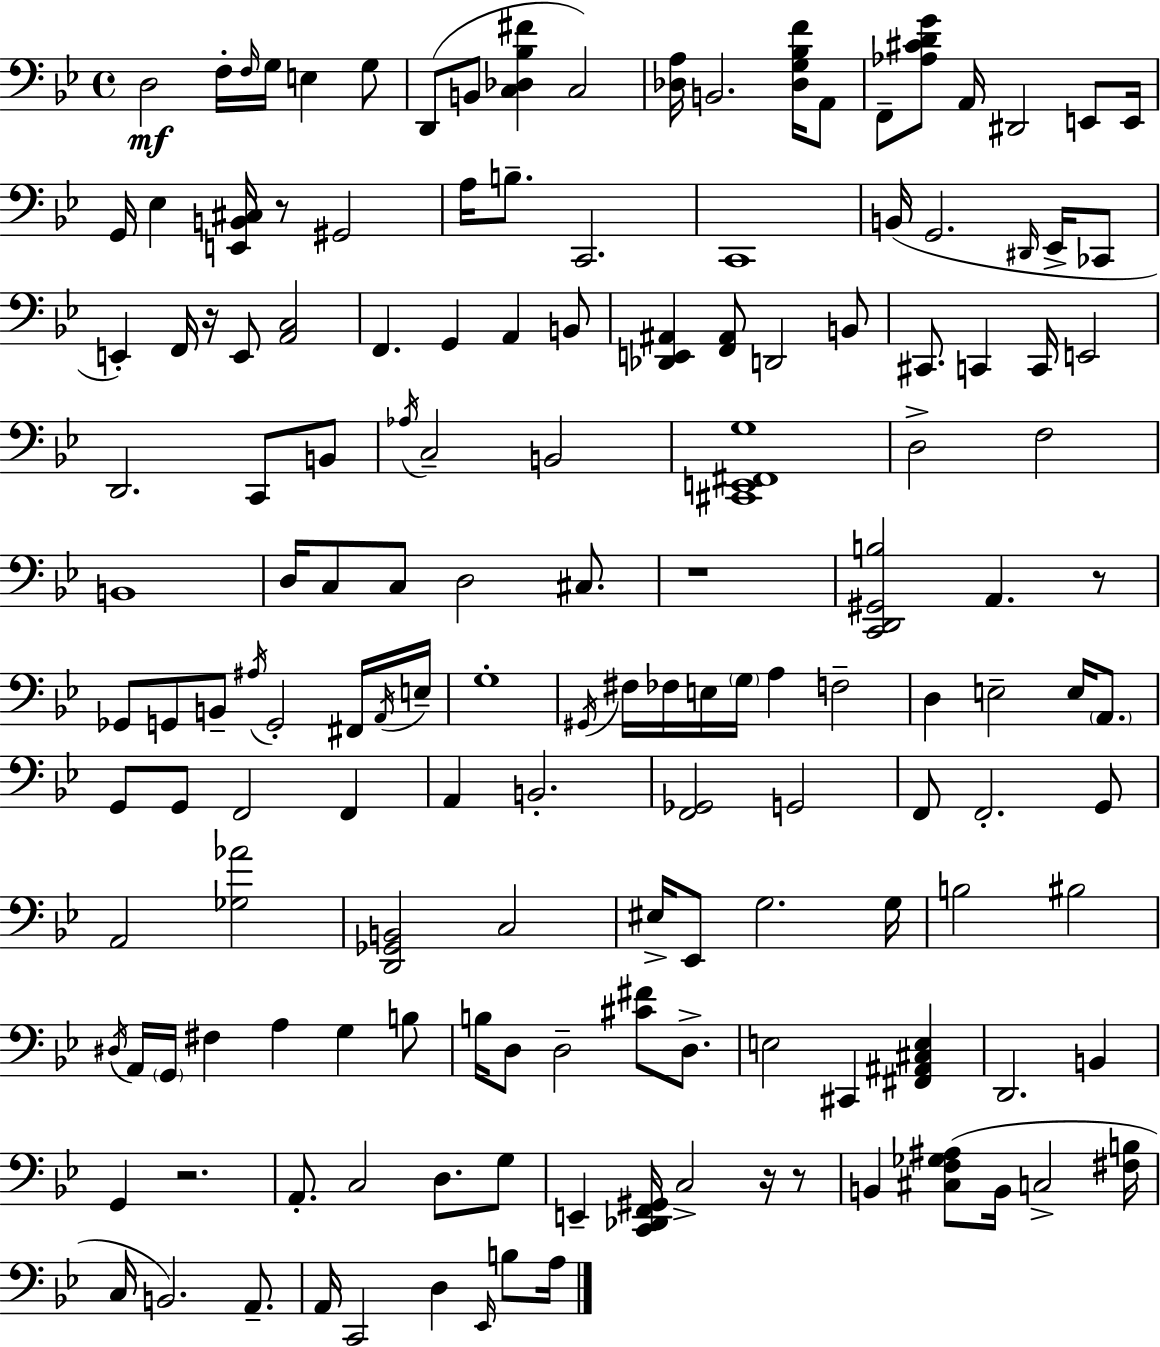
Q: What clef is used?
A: bass